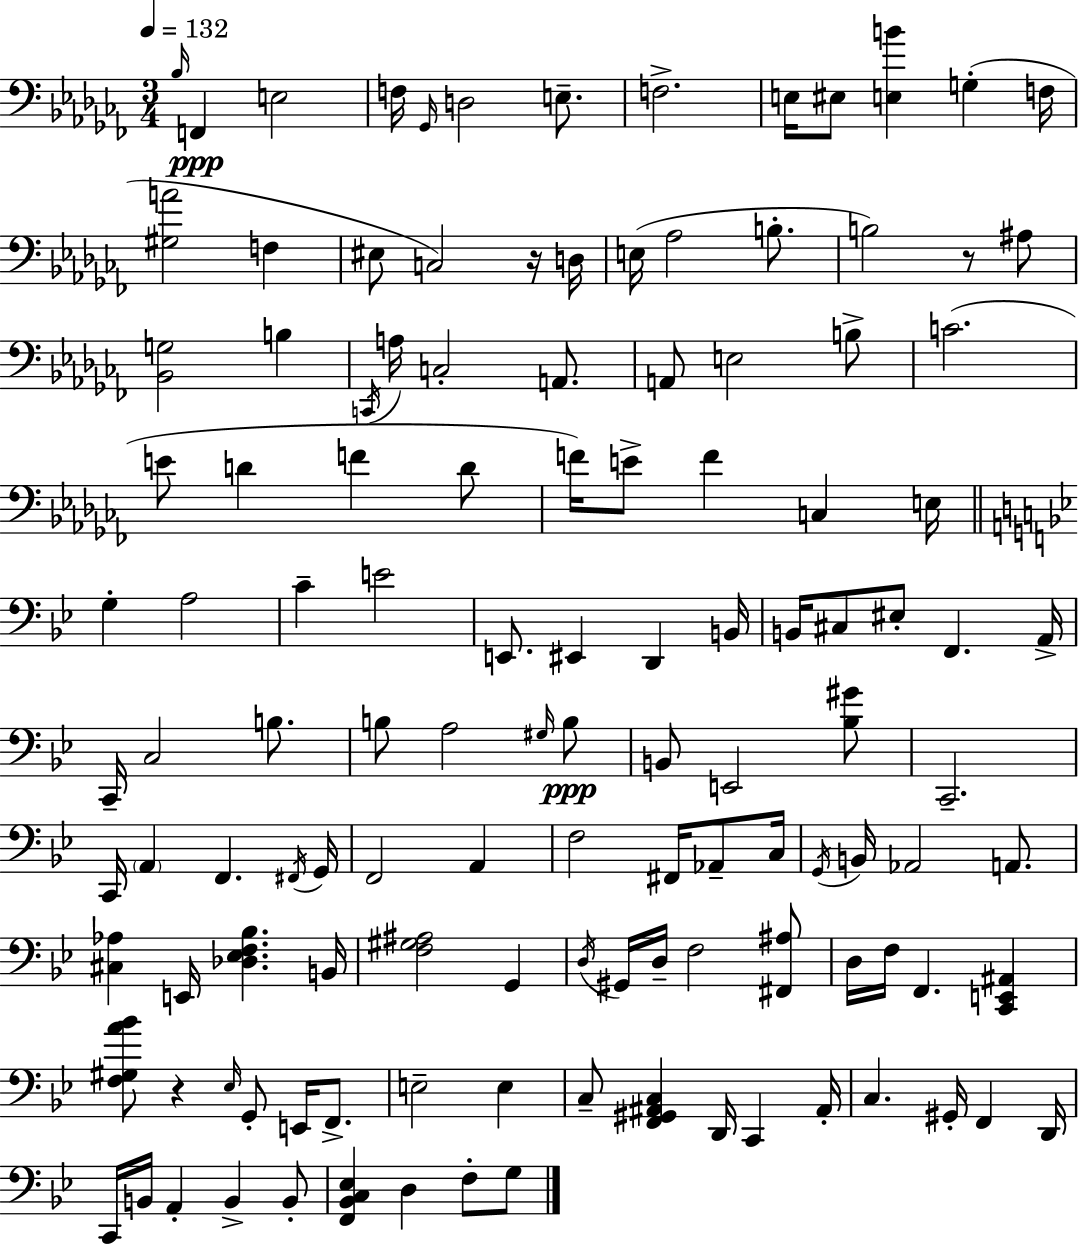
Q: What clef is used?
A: bass